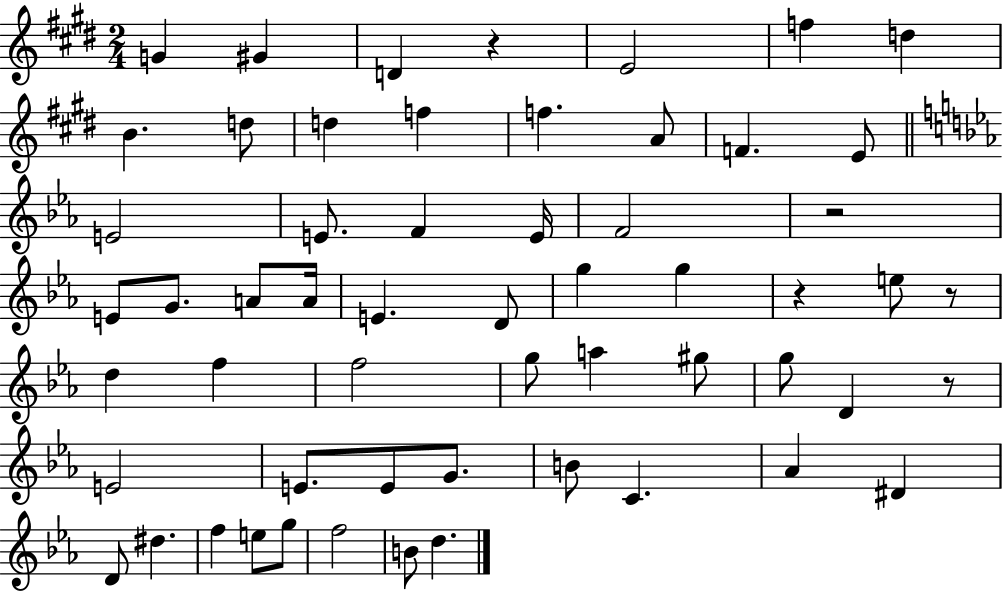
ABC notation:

X:1
T:
M:2/4
L:1/8
K:E
=G2 ^G2 | =D2 z2 | E4 | =f2 =d2 |
B3 =d | =d2 =f2 | =f3 A | =F3 E ||
K:Eb
=E4 | =E3/2 F2 =E/2 | F4 | z4 |
=E G3/2 =A =A/2 | =E3 D | g2 g2 | z2 =e z |
d2 f2 | f4 | g =a2 ^g | g D2 z |
=E4 | =E3/2 =E G3/2 | =B C3 | A2 ^D2 |
D ^d3 | f2 =e g | f4 | =B d3 |]